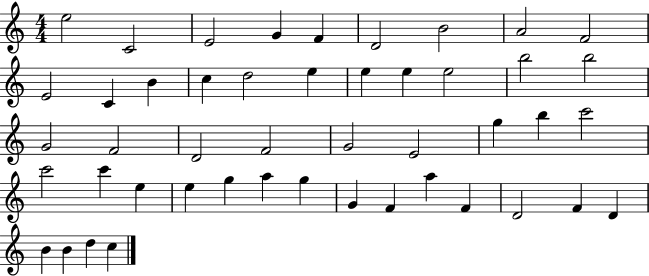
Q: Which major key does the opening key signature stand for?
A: C major